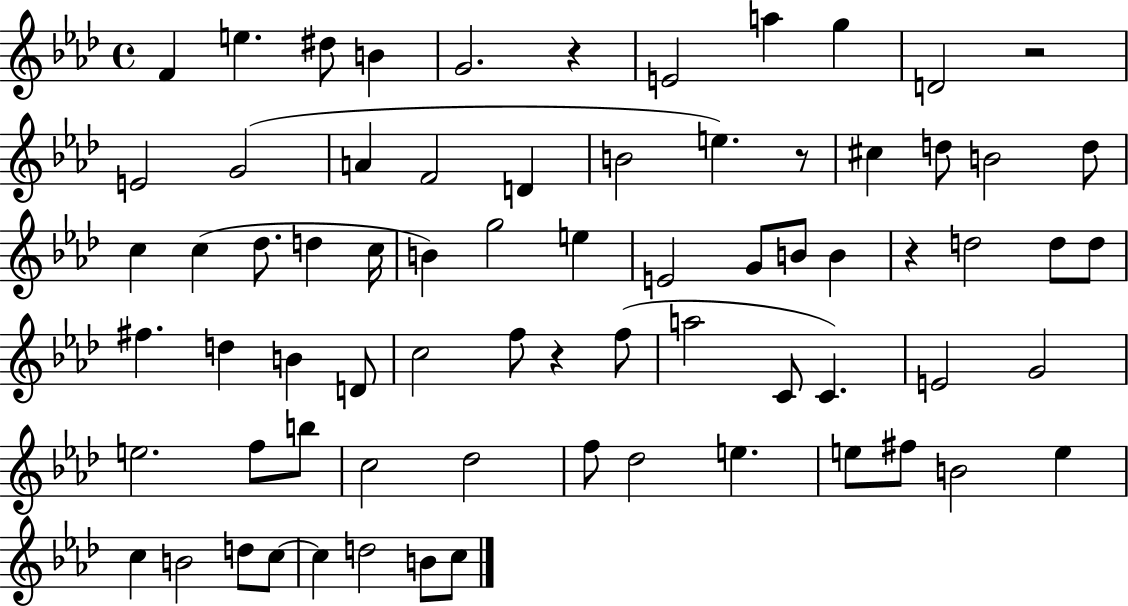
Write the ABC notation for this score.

X:1
T:
M:C
L:1/8
K:Ab
F2 =e3 ^d =B2 | G6 z2 | =E4 =a2 g2 | =D4 z4 |
=E4 (G4 | =A2 F4 =D2 | =B4 =e3) z | ^c2 =d =B4 =d |
c2 (c2 d3/2 =d2 c/2 | =B2) g4 =e2 | =E4 G =B =B2 | z2 =d4 =d =d |
^f3 =d2 =B2 =D | c4 f z2 (f | =a4 C C3) | =E4 G4 |
=e6 f =b | c4 d4 | f d4 =e3 | =e ^f =B4 =e2 |
c2 =B4 =d c- | c2 =d4 =B c |]